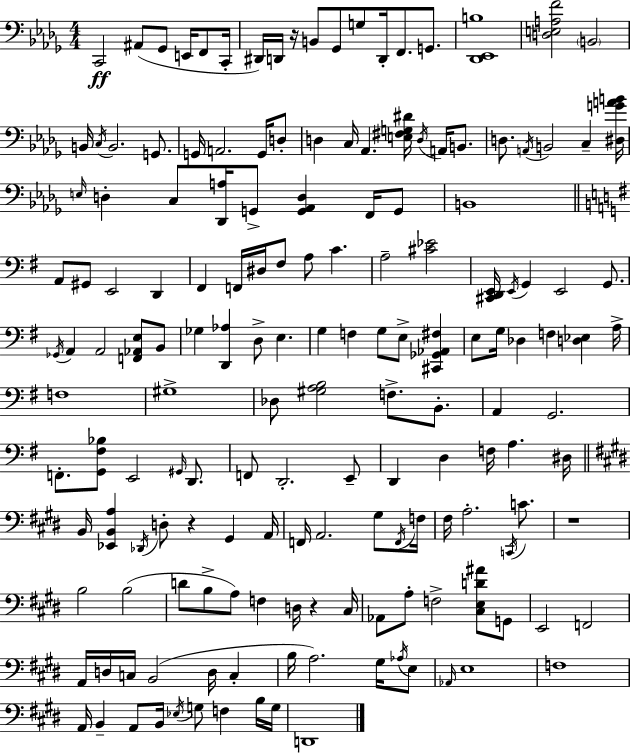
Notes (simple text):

C2/h A#2/e Gb2/e E2/s F2/e C2/s D#2/s D2/s R/s B2/e Gb2/e G3/e D2/s F2/e. G2/e. [Db2,Eb2,B3]/w [D3,E3,A3,F4]/h B2/h B2/s {C3/s} B2/h. G2/e. G2/s A2/h. G2/s D3/e D3/q C3/s Ab2/q. [E3,F#3,G3,D#4]/s {D3/s} A2/s B2/e. D3/e. {A2/s} B2/h C3/q [D#3,G4,A4,B4]/s {E3/s} D3/q C3/e [Db2,A3]/s G2/e [G2,Ab2,D3]/q F2/s G2/e B2/w A2/e G#2/e E2/h D2/q F#2/q F2/s D#3/s F#3/e A3/e C4/q. A3/h [C#4,Eb4]/h [C#2,D2,E2]/s {E2/s} G2/q E2/h G2/e. {Gb2/s} A2/q A2/h [F2,Ab2,E3]/e B2/e Gb3/q [D2,Ab3]/q D3/e E3/q. G3/q F3/q G3/e E3/e [C#2,Gb2,Ab2,F#3]/q E3/e G3/s Db3/q F3/q [D3,Eb3]/q A3/s F3/w G#3/w Db3/e [G#3,A3,B3]/h F3/e. B2/e. A2/q G2/h. F2/e. [G2,F#3,Bb3]/e E2/h {G#2/s} D2/e. F2/e D2/h. E2/e D2/q D3/q F3/s A3/q. D#3/s B2/s [Eb2,B2,A3]/q {Db2/s} D3/e R/q G#2/q A2/s F2/s A2/h. G#3/e {F2/s} F3/s F#3/s A3/h. {C2/s} C4/e. R/w B3/h B3/h D4/e B3/e A3/e F3/q D3/s R/q C#3/s Ab2/e A3/e F3/h [C#3,E3,D4,A#4]/e G2/e E2/h F2/h A2/s D3/s C3/s B2/h D3/s C3/q B3/s A3/h. G#3/s {Ab3/s} E3/e {Ab2/s} E3/w F3/w A2/s B2/q A2/e B2/s {Eb3/s} G3/e F3/q B3/s G3/s D2/w